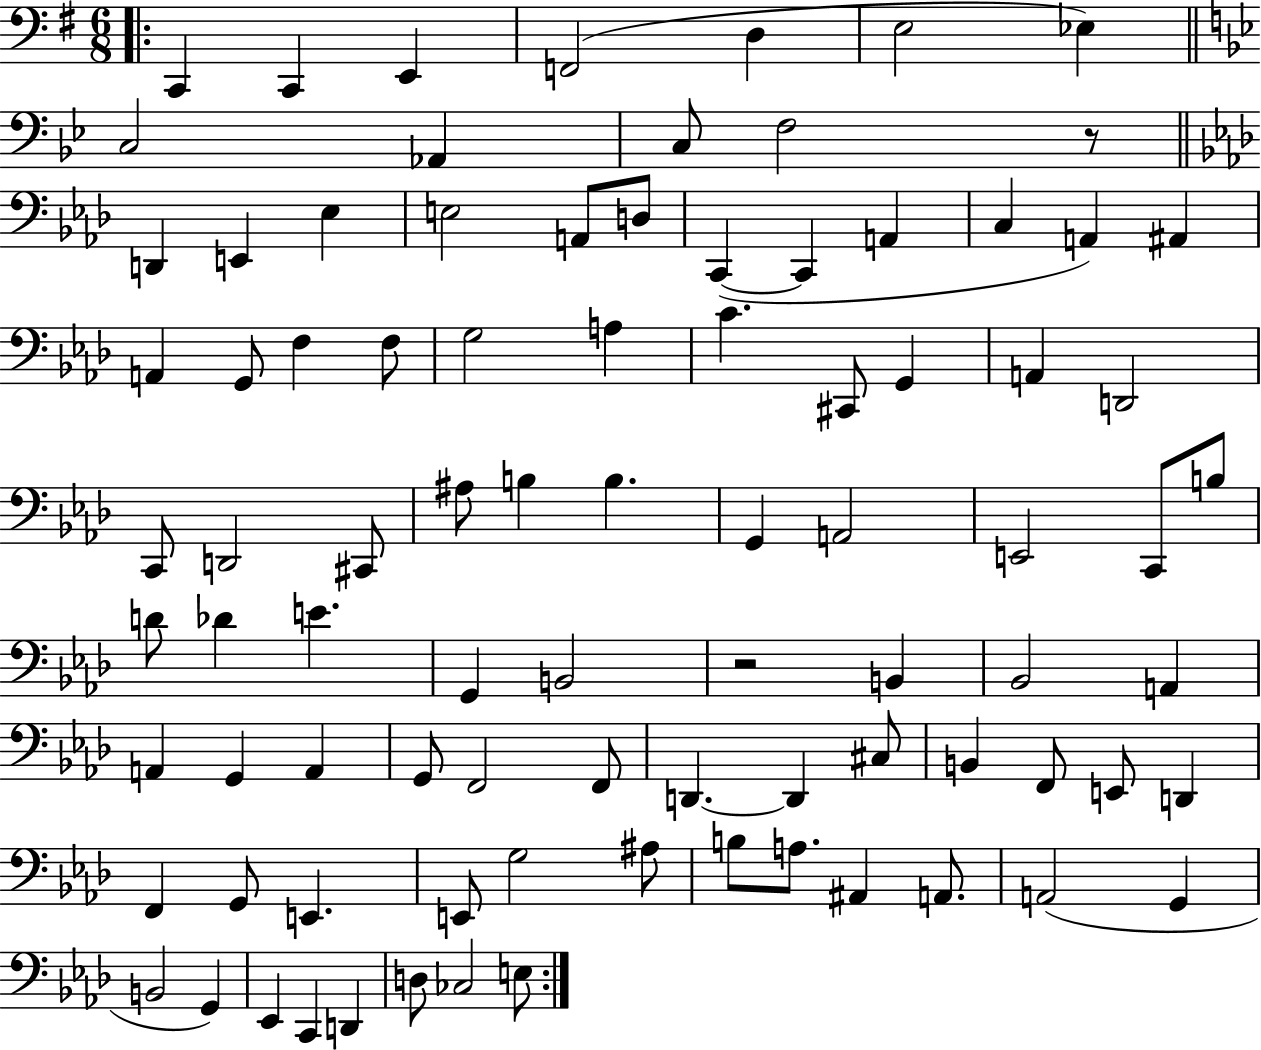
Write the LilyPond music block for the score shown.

{
  \clef bass
  \numericTimeSignature
  \time 6/8
  \key g \major
  \repeat volta 2 { \bar ".|:" c,4 c,4 e,4 | f,2( d4 | e2 ees4) | \bar "||" \break \key bes \major c2 aes,4 | c8 f2 r8 | \bar "||" \break \key aes \major d,4 e,4 ees4 | e2 a,8 d8 | c,4~( c,4 a,4 | c4 a,4) ais,4 | \break a,4 g,8 f4 f8 | g2 a4 | c'4. cis,8 g,4 | a,4 d,2 | \break c,8 d,2 cis,8 | ais8 b4 b4. | g,4 a,2 | e,2 c,8 b8 | \break d'8 des'4 e'4. | g,4 b,2 | r2 b,4 | bes,2 a,4 | \break a,4 g,4 a,4 | g,8 f,2 f,8 | d,4.~ d,4 cis8 | b,4 f,8 e,8 d,4 | \break f,4 g,8 e,4. | e,8 g2 ais8 | b8 a8. ais,4 a,8. | a,2( g,4 | \break b,2 g,4) | ees,4 c,4 d,4 | d8 ces2 e8 | }
}